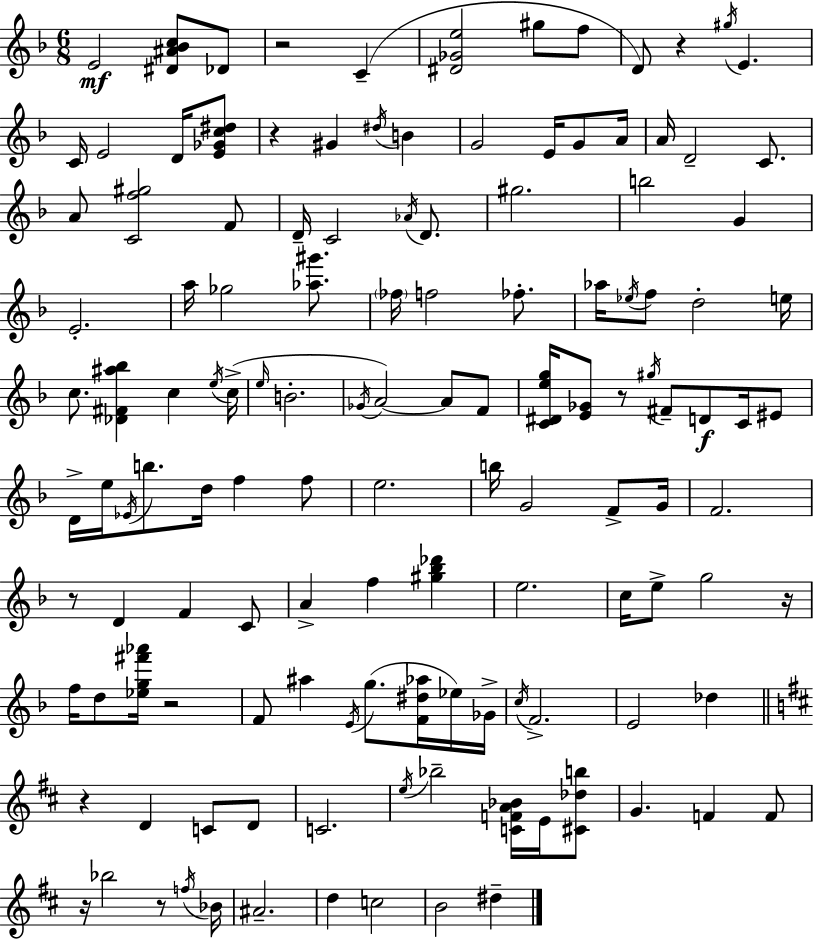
E4/h [D#4,A#4,Bb4,C5]/e Db4/e R/h C4/q [D#4,Gb4,E5]/h G#5/e F5/e D4/e R/q {G#5/s} E4/q. C4/s E4/h D4/s [E4,Gb4,C5,D#5]/e R/q G#4/q {D#5/s} B4/q G4/h E4/s G4/e A4/s A4/s D4/h C4/e. A4/e [C4,F5,G#5]/h F4/e D4/s C4/h {Ab4/s} D4/e. G#5/h. B5/h G4/q E4/h. A5/s Gb5/h [Ab5,G#6]/e. Fb5/s F5/h Fb5/e. Ab5/s {Eb5/s} F5/e D5/h E5/s C5/e. [Db4,F#4,A#5,Bb5]/q C5/q {E5/s} C5/s {E5/s} B4/h. {Gb4/s} A4/h A4/e F4/e [C4,D#4,E5,G5]/s [E4,Gb4]/e R/e {G#5/s} F#4/e D4/e C4/s E#4/e D4/s E5/s {Eb4/s} B5/e. D5/s F5/q F5/e E5/h. B5/s G4/h F4/e G4/s F4/h. R/e D4/q F4/q C4/e A4/q F5/q [G#5,Bb5,Db6]/q E5/h. C5/s E5/e G5/h R/s F5/s D5/e [Eb5,G5,F#6,Ab6]/s R/h F4/e A#5/q {E4/s} G5/e. [F4,D#5,Ab5]/s Eb5/s Gb4/s {C5/s} F4/h. E4/h Db5/q R/q D4/q C4/e D4/e C4/h. {E5/s} Bb5/h [C4,F4,A4,Bb4]/s E4/s [C#4,Db5,B5]/e G4/q. F4/q F4/e R/s Bb5/h R/e {F5/s} Bb4/s A#4/h. D5/q C5/h B4/h D#5/q